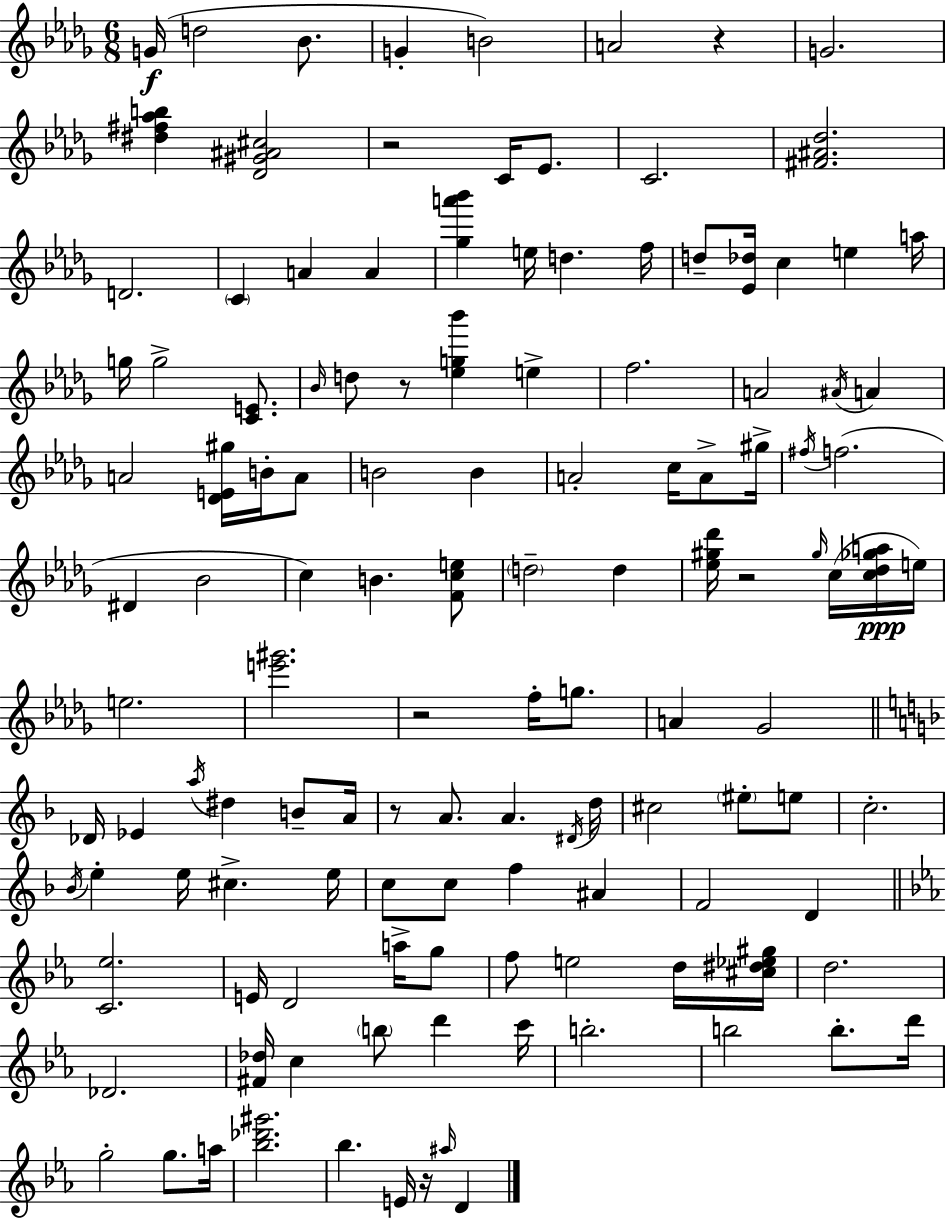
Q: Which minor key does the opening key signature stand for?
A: Bb minor